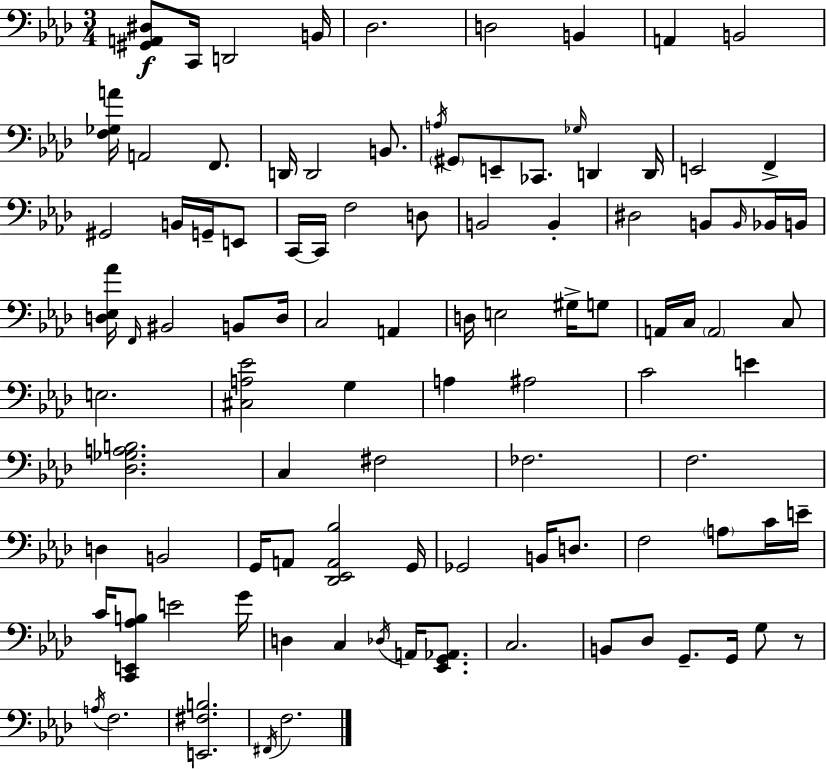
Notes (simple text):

[G#2,A2,D#3]/e C2/s D2/h B2/s Db3/h. D3/h B2/q A2/q B2/h [F3,Gb3,A4]/s A2/h F2/e. D2/s D2/h B2/e. {A3/s} G#2/e E2/e Cb2/e. {Gb3/s} D2/q D2/s E2/h F2/q G#2/h B2/s G2/s E2/e C2/s C2/s F3/h D3/e B2/h B2/q D#3/h B2/e {B2/s} Bb2/s B2/s [D3,Eb3,Ab4]/s {F2/s} B#2/h B2/e D3/s C3/h A2/q D3/s E3/h G#3/s G3/e A2/s C3/s A2/h C3/e E3/h. [C#3,A3,Eb4]/h G3/q A3/q A#3/h C4/h E4/q [Db3,Gb3,A3,B3]/h. C3/q F#3/h Fb3/h. F3/h. D3/q B2/h G2/s A2/e [Db2,Eb2,A2,Bb3]/h G2/s Gb2/h B2/s D3/e. F3/h A3/e C4/s E4/s C4/s [C2,E2,Ab3,B3]/e E4/h G4/s D3/q C3/q {Db3/s} A2/s [Eb2,G2,Ab2]/e. C3/h. B2/e Db3/e G2/e. G2/s G3/e R/e {A3/s} F3/h. [E2,F#3,B3]/h. {F#2/s} F3/h.